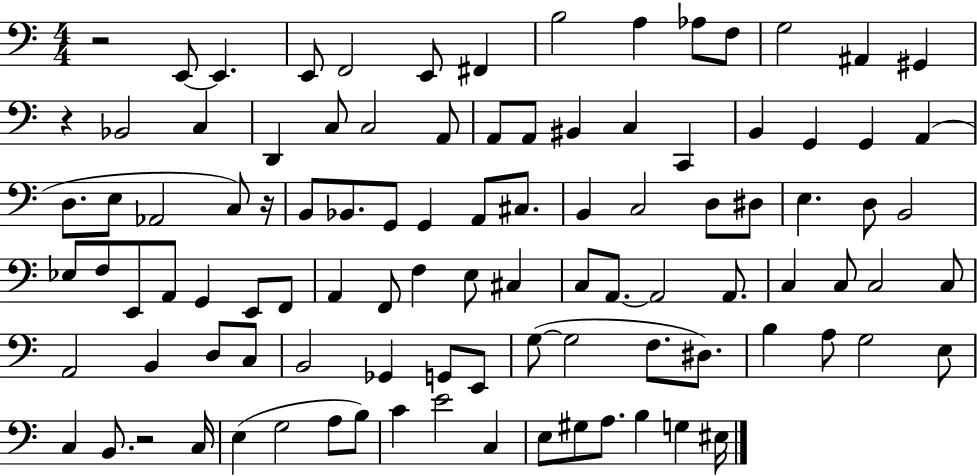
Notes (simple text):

R/h E2/e E2/q. E2/e F2/h E2/e F#2/q B3/h A3/q Ab3/e F3/e G3/h A#2/q G#2/q R/q Bb2/h C3/q D2/q C3/e C3/h A2/e A2/e A2/e B#2/q C3/q C2/q B2/q G2/q G2/q A2/q D3/e. E3/e Ab2/h C3/e R/s B2/e Bb2/e. G2/e G2/q A2/e C#3/e. B2/q C3/h D3/e D#3/e E3/q. D3/e B2/h Eb3/e F3/e E2/e A2/e G2/q E2/e F2/e A2/q F2/e F3/q E3/e C#3/q C3/e A2/e. A2/h A2/e. C3/q C3/e C3/h C3/e A2/h B2/q D3/e C3/e B2/h Gb2/q G2/e E2/e G3/e G3/h F3/e. D#3/e. B3/q A3/e G3/h E3/e C3/q B2/e. R/h C3/s E3/q G3/h A3/e B3/e C4/q E4/h C3/q E3/e G#3/e A3/e. B3/q G3/q E#3/s